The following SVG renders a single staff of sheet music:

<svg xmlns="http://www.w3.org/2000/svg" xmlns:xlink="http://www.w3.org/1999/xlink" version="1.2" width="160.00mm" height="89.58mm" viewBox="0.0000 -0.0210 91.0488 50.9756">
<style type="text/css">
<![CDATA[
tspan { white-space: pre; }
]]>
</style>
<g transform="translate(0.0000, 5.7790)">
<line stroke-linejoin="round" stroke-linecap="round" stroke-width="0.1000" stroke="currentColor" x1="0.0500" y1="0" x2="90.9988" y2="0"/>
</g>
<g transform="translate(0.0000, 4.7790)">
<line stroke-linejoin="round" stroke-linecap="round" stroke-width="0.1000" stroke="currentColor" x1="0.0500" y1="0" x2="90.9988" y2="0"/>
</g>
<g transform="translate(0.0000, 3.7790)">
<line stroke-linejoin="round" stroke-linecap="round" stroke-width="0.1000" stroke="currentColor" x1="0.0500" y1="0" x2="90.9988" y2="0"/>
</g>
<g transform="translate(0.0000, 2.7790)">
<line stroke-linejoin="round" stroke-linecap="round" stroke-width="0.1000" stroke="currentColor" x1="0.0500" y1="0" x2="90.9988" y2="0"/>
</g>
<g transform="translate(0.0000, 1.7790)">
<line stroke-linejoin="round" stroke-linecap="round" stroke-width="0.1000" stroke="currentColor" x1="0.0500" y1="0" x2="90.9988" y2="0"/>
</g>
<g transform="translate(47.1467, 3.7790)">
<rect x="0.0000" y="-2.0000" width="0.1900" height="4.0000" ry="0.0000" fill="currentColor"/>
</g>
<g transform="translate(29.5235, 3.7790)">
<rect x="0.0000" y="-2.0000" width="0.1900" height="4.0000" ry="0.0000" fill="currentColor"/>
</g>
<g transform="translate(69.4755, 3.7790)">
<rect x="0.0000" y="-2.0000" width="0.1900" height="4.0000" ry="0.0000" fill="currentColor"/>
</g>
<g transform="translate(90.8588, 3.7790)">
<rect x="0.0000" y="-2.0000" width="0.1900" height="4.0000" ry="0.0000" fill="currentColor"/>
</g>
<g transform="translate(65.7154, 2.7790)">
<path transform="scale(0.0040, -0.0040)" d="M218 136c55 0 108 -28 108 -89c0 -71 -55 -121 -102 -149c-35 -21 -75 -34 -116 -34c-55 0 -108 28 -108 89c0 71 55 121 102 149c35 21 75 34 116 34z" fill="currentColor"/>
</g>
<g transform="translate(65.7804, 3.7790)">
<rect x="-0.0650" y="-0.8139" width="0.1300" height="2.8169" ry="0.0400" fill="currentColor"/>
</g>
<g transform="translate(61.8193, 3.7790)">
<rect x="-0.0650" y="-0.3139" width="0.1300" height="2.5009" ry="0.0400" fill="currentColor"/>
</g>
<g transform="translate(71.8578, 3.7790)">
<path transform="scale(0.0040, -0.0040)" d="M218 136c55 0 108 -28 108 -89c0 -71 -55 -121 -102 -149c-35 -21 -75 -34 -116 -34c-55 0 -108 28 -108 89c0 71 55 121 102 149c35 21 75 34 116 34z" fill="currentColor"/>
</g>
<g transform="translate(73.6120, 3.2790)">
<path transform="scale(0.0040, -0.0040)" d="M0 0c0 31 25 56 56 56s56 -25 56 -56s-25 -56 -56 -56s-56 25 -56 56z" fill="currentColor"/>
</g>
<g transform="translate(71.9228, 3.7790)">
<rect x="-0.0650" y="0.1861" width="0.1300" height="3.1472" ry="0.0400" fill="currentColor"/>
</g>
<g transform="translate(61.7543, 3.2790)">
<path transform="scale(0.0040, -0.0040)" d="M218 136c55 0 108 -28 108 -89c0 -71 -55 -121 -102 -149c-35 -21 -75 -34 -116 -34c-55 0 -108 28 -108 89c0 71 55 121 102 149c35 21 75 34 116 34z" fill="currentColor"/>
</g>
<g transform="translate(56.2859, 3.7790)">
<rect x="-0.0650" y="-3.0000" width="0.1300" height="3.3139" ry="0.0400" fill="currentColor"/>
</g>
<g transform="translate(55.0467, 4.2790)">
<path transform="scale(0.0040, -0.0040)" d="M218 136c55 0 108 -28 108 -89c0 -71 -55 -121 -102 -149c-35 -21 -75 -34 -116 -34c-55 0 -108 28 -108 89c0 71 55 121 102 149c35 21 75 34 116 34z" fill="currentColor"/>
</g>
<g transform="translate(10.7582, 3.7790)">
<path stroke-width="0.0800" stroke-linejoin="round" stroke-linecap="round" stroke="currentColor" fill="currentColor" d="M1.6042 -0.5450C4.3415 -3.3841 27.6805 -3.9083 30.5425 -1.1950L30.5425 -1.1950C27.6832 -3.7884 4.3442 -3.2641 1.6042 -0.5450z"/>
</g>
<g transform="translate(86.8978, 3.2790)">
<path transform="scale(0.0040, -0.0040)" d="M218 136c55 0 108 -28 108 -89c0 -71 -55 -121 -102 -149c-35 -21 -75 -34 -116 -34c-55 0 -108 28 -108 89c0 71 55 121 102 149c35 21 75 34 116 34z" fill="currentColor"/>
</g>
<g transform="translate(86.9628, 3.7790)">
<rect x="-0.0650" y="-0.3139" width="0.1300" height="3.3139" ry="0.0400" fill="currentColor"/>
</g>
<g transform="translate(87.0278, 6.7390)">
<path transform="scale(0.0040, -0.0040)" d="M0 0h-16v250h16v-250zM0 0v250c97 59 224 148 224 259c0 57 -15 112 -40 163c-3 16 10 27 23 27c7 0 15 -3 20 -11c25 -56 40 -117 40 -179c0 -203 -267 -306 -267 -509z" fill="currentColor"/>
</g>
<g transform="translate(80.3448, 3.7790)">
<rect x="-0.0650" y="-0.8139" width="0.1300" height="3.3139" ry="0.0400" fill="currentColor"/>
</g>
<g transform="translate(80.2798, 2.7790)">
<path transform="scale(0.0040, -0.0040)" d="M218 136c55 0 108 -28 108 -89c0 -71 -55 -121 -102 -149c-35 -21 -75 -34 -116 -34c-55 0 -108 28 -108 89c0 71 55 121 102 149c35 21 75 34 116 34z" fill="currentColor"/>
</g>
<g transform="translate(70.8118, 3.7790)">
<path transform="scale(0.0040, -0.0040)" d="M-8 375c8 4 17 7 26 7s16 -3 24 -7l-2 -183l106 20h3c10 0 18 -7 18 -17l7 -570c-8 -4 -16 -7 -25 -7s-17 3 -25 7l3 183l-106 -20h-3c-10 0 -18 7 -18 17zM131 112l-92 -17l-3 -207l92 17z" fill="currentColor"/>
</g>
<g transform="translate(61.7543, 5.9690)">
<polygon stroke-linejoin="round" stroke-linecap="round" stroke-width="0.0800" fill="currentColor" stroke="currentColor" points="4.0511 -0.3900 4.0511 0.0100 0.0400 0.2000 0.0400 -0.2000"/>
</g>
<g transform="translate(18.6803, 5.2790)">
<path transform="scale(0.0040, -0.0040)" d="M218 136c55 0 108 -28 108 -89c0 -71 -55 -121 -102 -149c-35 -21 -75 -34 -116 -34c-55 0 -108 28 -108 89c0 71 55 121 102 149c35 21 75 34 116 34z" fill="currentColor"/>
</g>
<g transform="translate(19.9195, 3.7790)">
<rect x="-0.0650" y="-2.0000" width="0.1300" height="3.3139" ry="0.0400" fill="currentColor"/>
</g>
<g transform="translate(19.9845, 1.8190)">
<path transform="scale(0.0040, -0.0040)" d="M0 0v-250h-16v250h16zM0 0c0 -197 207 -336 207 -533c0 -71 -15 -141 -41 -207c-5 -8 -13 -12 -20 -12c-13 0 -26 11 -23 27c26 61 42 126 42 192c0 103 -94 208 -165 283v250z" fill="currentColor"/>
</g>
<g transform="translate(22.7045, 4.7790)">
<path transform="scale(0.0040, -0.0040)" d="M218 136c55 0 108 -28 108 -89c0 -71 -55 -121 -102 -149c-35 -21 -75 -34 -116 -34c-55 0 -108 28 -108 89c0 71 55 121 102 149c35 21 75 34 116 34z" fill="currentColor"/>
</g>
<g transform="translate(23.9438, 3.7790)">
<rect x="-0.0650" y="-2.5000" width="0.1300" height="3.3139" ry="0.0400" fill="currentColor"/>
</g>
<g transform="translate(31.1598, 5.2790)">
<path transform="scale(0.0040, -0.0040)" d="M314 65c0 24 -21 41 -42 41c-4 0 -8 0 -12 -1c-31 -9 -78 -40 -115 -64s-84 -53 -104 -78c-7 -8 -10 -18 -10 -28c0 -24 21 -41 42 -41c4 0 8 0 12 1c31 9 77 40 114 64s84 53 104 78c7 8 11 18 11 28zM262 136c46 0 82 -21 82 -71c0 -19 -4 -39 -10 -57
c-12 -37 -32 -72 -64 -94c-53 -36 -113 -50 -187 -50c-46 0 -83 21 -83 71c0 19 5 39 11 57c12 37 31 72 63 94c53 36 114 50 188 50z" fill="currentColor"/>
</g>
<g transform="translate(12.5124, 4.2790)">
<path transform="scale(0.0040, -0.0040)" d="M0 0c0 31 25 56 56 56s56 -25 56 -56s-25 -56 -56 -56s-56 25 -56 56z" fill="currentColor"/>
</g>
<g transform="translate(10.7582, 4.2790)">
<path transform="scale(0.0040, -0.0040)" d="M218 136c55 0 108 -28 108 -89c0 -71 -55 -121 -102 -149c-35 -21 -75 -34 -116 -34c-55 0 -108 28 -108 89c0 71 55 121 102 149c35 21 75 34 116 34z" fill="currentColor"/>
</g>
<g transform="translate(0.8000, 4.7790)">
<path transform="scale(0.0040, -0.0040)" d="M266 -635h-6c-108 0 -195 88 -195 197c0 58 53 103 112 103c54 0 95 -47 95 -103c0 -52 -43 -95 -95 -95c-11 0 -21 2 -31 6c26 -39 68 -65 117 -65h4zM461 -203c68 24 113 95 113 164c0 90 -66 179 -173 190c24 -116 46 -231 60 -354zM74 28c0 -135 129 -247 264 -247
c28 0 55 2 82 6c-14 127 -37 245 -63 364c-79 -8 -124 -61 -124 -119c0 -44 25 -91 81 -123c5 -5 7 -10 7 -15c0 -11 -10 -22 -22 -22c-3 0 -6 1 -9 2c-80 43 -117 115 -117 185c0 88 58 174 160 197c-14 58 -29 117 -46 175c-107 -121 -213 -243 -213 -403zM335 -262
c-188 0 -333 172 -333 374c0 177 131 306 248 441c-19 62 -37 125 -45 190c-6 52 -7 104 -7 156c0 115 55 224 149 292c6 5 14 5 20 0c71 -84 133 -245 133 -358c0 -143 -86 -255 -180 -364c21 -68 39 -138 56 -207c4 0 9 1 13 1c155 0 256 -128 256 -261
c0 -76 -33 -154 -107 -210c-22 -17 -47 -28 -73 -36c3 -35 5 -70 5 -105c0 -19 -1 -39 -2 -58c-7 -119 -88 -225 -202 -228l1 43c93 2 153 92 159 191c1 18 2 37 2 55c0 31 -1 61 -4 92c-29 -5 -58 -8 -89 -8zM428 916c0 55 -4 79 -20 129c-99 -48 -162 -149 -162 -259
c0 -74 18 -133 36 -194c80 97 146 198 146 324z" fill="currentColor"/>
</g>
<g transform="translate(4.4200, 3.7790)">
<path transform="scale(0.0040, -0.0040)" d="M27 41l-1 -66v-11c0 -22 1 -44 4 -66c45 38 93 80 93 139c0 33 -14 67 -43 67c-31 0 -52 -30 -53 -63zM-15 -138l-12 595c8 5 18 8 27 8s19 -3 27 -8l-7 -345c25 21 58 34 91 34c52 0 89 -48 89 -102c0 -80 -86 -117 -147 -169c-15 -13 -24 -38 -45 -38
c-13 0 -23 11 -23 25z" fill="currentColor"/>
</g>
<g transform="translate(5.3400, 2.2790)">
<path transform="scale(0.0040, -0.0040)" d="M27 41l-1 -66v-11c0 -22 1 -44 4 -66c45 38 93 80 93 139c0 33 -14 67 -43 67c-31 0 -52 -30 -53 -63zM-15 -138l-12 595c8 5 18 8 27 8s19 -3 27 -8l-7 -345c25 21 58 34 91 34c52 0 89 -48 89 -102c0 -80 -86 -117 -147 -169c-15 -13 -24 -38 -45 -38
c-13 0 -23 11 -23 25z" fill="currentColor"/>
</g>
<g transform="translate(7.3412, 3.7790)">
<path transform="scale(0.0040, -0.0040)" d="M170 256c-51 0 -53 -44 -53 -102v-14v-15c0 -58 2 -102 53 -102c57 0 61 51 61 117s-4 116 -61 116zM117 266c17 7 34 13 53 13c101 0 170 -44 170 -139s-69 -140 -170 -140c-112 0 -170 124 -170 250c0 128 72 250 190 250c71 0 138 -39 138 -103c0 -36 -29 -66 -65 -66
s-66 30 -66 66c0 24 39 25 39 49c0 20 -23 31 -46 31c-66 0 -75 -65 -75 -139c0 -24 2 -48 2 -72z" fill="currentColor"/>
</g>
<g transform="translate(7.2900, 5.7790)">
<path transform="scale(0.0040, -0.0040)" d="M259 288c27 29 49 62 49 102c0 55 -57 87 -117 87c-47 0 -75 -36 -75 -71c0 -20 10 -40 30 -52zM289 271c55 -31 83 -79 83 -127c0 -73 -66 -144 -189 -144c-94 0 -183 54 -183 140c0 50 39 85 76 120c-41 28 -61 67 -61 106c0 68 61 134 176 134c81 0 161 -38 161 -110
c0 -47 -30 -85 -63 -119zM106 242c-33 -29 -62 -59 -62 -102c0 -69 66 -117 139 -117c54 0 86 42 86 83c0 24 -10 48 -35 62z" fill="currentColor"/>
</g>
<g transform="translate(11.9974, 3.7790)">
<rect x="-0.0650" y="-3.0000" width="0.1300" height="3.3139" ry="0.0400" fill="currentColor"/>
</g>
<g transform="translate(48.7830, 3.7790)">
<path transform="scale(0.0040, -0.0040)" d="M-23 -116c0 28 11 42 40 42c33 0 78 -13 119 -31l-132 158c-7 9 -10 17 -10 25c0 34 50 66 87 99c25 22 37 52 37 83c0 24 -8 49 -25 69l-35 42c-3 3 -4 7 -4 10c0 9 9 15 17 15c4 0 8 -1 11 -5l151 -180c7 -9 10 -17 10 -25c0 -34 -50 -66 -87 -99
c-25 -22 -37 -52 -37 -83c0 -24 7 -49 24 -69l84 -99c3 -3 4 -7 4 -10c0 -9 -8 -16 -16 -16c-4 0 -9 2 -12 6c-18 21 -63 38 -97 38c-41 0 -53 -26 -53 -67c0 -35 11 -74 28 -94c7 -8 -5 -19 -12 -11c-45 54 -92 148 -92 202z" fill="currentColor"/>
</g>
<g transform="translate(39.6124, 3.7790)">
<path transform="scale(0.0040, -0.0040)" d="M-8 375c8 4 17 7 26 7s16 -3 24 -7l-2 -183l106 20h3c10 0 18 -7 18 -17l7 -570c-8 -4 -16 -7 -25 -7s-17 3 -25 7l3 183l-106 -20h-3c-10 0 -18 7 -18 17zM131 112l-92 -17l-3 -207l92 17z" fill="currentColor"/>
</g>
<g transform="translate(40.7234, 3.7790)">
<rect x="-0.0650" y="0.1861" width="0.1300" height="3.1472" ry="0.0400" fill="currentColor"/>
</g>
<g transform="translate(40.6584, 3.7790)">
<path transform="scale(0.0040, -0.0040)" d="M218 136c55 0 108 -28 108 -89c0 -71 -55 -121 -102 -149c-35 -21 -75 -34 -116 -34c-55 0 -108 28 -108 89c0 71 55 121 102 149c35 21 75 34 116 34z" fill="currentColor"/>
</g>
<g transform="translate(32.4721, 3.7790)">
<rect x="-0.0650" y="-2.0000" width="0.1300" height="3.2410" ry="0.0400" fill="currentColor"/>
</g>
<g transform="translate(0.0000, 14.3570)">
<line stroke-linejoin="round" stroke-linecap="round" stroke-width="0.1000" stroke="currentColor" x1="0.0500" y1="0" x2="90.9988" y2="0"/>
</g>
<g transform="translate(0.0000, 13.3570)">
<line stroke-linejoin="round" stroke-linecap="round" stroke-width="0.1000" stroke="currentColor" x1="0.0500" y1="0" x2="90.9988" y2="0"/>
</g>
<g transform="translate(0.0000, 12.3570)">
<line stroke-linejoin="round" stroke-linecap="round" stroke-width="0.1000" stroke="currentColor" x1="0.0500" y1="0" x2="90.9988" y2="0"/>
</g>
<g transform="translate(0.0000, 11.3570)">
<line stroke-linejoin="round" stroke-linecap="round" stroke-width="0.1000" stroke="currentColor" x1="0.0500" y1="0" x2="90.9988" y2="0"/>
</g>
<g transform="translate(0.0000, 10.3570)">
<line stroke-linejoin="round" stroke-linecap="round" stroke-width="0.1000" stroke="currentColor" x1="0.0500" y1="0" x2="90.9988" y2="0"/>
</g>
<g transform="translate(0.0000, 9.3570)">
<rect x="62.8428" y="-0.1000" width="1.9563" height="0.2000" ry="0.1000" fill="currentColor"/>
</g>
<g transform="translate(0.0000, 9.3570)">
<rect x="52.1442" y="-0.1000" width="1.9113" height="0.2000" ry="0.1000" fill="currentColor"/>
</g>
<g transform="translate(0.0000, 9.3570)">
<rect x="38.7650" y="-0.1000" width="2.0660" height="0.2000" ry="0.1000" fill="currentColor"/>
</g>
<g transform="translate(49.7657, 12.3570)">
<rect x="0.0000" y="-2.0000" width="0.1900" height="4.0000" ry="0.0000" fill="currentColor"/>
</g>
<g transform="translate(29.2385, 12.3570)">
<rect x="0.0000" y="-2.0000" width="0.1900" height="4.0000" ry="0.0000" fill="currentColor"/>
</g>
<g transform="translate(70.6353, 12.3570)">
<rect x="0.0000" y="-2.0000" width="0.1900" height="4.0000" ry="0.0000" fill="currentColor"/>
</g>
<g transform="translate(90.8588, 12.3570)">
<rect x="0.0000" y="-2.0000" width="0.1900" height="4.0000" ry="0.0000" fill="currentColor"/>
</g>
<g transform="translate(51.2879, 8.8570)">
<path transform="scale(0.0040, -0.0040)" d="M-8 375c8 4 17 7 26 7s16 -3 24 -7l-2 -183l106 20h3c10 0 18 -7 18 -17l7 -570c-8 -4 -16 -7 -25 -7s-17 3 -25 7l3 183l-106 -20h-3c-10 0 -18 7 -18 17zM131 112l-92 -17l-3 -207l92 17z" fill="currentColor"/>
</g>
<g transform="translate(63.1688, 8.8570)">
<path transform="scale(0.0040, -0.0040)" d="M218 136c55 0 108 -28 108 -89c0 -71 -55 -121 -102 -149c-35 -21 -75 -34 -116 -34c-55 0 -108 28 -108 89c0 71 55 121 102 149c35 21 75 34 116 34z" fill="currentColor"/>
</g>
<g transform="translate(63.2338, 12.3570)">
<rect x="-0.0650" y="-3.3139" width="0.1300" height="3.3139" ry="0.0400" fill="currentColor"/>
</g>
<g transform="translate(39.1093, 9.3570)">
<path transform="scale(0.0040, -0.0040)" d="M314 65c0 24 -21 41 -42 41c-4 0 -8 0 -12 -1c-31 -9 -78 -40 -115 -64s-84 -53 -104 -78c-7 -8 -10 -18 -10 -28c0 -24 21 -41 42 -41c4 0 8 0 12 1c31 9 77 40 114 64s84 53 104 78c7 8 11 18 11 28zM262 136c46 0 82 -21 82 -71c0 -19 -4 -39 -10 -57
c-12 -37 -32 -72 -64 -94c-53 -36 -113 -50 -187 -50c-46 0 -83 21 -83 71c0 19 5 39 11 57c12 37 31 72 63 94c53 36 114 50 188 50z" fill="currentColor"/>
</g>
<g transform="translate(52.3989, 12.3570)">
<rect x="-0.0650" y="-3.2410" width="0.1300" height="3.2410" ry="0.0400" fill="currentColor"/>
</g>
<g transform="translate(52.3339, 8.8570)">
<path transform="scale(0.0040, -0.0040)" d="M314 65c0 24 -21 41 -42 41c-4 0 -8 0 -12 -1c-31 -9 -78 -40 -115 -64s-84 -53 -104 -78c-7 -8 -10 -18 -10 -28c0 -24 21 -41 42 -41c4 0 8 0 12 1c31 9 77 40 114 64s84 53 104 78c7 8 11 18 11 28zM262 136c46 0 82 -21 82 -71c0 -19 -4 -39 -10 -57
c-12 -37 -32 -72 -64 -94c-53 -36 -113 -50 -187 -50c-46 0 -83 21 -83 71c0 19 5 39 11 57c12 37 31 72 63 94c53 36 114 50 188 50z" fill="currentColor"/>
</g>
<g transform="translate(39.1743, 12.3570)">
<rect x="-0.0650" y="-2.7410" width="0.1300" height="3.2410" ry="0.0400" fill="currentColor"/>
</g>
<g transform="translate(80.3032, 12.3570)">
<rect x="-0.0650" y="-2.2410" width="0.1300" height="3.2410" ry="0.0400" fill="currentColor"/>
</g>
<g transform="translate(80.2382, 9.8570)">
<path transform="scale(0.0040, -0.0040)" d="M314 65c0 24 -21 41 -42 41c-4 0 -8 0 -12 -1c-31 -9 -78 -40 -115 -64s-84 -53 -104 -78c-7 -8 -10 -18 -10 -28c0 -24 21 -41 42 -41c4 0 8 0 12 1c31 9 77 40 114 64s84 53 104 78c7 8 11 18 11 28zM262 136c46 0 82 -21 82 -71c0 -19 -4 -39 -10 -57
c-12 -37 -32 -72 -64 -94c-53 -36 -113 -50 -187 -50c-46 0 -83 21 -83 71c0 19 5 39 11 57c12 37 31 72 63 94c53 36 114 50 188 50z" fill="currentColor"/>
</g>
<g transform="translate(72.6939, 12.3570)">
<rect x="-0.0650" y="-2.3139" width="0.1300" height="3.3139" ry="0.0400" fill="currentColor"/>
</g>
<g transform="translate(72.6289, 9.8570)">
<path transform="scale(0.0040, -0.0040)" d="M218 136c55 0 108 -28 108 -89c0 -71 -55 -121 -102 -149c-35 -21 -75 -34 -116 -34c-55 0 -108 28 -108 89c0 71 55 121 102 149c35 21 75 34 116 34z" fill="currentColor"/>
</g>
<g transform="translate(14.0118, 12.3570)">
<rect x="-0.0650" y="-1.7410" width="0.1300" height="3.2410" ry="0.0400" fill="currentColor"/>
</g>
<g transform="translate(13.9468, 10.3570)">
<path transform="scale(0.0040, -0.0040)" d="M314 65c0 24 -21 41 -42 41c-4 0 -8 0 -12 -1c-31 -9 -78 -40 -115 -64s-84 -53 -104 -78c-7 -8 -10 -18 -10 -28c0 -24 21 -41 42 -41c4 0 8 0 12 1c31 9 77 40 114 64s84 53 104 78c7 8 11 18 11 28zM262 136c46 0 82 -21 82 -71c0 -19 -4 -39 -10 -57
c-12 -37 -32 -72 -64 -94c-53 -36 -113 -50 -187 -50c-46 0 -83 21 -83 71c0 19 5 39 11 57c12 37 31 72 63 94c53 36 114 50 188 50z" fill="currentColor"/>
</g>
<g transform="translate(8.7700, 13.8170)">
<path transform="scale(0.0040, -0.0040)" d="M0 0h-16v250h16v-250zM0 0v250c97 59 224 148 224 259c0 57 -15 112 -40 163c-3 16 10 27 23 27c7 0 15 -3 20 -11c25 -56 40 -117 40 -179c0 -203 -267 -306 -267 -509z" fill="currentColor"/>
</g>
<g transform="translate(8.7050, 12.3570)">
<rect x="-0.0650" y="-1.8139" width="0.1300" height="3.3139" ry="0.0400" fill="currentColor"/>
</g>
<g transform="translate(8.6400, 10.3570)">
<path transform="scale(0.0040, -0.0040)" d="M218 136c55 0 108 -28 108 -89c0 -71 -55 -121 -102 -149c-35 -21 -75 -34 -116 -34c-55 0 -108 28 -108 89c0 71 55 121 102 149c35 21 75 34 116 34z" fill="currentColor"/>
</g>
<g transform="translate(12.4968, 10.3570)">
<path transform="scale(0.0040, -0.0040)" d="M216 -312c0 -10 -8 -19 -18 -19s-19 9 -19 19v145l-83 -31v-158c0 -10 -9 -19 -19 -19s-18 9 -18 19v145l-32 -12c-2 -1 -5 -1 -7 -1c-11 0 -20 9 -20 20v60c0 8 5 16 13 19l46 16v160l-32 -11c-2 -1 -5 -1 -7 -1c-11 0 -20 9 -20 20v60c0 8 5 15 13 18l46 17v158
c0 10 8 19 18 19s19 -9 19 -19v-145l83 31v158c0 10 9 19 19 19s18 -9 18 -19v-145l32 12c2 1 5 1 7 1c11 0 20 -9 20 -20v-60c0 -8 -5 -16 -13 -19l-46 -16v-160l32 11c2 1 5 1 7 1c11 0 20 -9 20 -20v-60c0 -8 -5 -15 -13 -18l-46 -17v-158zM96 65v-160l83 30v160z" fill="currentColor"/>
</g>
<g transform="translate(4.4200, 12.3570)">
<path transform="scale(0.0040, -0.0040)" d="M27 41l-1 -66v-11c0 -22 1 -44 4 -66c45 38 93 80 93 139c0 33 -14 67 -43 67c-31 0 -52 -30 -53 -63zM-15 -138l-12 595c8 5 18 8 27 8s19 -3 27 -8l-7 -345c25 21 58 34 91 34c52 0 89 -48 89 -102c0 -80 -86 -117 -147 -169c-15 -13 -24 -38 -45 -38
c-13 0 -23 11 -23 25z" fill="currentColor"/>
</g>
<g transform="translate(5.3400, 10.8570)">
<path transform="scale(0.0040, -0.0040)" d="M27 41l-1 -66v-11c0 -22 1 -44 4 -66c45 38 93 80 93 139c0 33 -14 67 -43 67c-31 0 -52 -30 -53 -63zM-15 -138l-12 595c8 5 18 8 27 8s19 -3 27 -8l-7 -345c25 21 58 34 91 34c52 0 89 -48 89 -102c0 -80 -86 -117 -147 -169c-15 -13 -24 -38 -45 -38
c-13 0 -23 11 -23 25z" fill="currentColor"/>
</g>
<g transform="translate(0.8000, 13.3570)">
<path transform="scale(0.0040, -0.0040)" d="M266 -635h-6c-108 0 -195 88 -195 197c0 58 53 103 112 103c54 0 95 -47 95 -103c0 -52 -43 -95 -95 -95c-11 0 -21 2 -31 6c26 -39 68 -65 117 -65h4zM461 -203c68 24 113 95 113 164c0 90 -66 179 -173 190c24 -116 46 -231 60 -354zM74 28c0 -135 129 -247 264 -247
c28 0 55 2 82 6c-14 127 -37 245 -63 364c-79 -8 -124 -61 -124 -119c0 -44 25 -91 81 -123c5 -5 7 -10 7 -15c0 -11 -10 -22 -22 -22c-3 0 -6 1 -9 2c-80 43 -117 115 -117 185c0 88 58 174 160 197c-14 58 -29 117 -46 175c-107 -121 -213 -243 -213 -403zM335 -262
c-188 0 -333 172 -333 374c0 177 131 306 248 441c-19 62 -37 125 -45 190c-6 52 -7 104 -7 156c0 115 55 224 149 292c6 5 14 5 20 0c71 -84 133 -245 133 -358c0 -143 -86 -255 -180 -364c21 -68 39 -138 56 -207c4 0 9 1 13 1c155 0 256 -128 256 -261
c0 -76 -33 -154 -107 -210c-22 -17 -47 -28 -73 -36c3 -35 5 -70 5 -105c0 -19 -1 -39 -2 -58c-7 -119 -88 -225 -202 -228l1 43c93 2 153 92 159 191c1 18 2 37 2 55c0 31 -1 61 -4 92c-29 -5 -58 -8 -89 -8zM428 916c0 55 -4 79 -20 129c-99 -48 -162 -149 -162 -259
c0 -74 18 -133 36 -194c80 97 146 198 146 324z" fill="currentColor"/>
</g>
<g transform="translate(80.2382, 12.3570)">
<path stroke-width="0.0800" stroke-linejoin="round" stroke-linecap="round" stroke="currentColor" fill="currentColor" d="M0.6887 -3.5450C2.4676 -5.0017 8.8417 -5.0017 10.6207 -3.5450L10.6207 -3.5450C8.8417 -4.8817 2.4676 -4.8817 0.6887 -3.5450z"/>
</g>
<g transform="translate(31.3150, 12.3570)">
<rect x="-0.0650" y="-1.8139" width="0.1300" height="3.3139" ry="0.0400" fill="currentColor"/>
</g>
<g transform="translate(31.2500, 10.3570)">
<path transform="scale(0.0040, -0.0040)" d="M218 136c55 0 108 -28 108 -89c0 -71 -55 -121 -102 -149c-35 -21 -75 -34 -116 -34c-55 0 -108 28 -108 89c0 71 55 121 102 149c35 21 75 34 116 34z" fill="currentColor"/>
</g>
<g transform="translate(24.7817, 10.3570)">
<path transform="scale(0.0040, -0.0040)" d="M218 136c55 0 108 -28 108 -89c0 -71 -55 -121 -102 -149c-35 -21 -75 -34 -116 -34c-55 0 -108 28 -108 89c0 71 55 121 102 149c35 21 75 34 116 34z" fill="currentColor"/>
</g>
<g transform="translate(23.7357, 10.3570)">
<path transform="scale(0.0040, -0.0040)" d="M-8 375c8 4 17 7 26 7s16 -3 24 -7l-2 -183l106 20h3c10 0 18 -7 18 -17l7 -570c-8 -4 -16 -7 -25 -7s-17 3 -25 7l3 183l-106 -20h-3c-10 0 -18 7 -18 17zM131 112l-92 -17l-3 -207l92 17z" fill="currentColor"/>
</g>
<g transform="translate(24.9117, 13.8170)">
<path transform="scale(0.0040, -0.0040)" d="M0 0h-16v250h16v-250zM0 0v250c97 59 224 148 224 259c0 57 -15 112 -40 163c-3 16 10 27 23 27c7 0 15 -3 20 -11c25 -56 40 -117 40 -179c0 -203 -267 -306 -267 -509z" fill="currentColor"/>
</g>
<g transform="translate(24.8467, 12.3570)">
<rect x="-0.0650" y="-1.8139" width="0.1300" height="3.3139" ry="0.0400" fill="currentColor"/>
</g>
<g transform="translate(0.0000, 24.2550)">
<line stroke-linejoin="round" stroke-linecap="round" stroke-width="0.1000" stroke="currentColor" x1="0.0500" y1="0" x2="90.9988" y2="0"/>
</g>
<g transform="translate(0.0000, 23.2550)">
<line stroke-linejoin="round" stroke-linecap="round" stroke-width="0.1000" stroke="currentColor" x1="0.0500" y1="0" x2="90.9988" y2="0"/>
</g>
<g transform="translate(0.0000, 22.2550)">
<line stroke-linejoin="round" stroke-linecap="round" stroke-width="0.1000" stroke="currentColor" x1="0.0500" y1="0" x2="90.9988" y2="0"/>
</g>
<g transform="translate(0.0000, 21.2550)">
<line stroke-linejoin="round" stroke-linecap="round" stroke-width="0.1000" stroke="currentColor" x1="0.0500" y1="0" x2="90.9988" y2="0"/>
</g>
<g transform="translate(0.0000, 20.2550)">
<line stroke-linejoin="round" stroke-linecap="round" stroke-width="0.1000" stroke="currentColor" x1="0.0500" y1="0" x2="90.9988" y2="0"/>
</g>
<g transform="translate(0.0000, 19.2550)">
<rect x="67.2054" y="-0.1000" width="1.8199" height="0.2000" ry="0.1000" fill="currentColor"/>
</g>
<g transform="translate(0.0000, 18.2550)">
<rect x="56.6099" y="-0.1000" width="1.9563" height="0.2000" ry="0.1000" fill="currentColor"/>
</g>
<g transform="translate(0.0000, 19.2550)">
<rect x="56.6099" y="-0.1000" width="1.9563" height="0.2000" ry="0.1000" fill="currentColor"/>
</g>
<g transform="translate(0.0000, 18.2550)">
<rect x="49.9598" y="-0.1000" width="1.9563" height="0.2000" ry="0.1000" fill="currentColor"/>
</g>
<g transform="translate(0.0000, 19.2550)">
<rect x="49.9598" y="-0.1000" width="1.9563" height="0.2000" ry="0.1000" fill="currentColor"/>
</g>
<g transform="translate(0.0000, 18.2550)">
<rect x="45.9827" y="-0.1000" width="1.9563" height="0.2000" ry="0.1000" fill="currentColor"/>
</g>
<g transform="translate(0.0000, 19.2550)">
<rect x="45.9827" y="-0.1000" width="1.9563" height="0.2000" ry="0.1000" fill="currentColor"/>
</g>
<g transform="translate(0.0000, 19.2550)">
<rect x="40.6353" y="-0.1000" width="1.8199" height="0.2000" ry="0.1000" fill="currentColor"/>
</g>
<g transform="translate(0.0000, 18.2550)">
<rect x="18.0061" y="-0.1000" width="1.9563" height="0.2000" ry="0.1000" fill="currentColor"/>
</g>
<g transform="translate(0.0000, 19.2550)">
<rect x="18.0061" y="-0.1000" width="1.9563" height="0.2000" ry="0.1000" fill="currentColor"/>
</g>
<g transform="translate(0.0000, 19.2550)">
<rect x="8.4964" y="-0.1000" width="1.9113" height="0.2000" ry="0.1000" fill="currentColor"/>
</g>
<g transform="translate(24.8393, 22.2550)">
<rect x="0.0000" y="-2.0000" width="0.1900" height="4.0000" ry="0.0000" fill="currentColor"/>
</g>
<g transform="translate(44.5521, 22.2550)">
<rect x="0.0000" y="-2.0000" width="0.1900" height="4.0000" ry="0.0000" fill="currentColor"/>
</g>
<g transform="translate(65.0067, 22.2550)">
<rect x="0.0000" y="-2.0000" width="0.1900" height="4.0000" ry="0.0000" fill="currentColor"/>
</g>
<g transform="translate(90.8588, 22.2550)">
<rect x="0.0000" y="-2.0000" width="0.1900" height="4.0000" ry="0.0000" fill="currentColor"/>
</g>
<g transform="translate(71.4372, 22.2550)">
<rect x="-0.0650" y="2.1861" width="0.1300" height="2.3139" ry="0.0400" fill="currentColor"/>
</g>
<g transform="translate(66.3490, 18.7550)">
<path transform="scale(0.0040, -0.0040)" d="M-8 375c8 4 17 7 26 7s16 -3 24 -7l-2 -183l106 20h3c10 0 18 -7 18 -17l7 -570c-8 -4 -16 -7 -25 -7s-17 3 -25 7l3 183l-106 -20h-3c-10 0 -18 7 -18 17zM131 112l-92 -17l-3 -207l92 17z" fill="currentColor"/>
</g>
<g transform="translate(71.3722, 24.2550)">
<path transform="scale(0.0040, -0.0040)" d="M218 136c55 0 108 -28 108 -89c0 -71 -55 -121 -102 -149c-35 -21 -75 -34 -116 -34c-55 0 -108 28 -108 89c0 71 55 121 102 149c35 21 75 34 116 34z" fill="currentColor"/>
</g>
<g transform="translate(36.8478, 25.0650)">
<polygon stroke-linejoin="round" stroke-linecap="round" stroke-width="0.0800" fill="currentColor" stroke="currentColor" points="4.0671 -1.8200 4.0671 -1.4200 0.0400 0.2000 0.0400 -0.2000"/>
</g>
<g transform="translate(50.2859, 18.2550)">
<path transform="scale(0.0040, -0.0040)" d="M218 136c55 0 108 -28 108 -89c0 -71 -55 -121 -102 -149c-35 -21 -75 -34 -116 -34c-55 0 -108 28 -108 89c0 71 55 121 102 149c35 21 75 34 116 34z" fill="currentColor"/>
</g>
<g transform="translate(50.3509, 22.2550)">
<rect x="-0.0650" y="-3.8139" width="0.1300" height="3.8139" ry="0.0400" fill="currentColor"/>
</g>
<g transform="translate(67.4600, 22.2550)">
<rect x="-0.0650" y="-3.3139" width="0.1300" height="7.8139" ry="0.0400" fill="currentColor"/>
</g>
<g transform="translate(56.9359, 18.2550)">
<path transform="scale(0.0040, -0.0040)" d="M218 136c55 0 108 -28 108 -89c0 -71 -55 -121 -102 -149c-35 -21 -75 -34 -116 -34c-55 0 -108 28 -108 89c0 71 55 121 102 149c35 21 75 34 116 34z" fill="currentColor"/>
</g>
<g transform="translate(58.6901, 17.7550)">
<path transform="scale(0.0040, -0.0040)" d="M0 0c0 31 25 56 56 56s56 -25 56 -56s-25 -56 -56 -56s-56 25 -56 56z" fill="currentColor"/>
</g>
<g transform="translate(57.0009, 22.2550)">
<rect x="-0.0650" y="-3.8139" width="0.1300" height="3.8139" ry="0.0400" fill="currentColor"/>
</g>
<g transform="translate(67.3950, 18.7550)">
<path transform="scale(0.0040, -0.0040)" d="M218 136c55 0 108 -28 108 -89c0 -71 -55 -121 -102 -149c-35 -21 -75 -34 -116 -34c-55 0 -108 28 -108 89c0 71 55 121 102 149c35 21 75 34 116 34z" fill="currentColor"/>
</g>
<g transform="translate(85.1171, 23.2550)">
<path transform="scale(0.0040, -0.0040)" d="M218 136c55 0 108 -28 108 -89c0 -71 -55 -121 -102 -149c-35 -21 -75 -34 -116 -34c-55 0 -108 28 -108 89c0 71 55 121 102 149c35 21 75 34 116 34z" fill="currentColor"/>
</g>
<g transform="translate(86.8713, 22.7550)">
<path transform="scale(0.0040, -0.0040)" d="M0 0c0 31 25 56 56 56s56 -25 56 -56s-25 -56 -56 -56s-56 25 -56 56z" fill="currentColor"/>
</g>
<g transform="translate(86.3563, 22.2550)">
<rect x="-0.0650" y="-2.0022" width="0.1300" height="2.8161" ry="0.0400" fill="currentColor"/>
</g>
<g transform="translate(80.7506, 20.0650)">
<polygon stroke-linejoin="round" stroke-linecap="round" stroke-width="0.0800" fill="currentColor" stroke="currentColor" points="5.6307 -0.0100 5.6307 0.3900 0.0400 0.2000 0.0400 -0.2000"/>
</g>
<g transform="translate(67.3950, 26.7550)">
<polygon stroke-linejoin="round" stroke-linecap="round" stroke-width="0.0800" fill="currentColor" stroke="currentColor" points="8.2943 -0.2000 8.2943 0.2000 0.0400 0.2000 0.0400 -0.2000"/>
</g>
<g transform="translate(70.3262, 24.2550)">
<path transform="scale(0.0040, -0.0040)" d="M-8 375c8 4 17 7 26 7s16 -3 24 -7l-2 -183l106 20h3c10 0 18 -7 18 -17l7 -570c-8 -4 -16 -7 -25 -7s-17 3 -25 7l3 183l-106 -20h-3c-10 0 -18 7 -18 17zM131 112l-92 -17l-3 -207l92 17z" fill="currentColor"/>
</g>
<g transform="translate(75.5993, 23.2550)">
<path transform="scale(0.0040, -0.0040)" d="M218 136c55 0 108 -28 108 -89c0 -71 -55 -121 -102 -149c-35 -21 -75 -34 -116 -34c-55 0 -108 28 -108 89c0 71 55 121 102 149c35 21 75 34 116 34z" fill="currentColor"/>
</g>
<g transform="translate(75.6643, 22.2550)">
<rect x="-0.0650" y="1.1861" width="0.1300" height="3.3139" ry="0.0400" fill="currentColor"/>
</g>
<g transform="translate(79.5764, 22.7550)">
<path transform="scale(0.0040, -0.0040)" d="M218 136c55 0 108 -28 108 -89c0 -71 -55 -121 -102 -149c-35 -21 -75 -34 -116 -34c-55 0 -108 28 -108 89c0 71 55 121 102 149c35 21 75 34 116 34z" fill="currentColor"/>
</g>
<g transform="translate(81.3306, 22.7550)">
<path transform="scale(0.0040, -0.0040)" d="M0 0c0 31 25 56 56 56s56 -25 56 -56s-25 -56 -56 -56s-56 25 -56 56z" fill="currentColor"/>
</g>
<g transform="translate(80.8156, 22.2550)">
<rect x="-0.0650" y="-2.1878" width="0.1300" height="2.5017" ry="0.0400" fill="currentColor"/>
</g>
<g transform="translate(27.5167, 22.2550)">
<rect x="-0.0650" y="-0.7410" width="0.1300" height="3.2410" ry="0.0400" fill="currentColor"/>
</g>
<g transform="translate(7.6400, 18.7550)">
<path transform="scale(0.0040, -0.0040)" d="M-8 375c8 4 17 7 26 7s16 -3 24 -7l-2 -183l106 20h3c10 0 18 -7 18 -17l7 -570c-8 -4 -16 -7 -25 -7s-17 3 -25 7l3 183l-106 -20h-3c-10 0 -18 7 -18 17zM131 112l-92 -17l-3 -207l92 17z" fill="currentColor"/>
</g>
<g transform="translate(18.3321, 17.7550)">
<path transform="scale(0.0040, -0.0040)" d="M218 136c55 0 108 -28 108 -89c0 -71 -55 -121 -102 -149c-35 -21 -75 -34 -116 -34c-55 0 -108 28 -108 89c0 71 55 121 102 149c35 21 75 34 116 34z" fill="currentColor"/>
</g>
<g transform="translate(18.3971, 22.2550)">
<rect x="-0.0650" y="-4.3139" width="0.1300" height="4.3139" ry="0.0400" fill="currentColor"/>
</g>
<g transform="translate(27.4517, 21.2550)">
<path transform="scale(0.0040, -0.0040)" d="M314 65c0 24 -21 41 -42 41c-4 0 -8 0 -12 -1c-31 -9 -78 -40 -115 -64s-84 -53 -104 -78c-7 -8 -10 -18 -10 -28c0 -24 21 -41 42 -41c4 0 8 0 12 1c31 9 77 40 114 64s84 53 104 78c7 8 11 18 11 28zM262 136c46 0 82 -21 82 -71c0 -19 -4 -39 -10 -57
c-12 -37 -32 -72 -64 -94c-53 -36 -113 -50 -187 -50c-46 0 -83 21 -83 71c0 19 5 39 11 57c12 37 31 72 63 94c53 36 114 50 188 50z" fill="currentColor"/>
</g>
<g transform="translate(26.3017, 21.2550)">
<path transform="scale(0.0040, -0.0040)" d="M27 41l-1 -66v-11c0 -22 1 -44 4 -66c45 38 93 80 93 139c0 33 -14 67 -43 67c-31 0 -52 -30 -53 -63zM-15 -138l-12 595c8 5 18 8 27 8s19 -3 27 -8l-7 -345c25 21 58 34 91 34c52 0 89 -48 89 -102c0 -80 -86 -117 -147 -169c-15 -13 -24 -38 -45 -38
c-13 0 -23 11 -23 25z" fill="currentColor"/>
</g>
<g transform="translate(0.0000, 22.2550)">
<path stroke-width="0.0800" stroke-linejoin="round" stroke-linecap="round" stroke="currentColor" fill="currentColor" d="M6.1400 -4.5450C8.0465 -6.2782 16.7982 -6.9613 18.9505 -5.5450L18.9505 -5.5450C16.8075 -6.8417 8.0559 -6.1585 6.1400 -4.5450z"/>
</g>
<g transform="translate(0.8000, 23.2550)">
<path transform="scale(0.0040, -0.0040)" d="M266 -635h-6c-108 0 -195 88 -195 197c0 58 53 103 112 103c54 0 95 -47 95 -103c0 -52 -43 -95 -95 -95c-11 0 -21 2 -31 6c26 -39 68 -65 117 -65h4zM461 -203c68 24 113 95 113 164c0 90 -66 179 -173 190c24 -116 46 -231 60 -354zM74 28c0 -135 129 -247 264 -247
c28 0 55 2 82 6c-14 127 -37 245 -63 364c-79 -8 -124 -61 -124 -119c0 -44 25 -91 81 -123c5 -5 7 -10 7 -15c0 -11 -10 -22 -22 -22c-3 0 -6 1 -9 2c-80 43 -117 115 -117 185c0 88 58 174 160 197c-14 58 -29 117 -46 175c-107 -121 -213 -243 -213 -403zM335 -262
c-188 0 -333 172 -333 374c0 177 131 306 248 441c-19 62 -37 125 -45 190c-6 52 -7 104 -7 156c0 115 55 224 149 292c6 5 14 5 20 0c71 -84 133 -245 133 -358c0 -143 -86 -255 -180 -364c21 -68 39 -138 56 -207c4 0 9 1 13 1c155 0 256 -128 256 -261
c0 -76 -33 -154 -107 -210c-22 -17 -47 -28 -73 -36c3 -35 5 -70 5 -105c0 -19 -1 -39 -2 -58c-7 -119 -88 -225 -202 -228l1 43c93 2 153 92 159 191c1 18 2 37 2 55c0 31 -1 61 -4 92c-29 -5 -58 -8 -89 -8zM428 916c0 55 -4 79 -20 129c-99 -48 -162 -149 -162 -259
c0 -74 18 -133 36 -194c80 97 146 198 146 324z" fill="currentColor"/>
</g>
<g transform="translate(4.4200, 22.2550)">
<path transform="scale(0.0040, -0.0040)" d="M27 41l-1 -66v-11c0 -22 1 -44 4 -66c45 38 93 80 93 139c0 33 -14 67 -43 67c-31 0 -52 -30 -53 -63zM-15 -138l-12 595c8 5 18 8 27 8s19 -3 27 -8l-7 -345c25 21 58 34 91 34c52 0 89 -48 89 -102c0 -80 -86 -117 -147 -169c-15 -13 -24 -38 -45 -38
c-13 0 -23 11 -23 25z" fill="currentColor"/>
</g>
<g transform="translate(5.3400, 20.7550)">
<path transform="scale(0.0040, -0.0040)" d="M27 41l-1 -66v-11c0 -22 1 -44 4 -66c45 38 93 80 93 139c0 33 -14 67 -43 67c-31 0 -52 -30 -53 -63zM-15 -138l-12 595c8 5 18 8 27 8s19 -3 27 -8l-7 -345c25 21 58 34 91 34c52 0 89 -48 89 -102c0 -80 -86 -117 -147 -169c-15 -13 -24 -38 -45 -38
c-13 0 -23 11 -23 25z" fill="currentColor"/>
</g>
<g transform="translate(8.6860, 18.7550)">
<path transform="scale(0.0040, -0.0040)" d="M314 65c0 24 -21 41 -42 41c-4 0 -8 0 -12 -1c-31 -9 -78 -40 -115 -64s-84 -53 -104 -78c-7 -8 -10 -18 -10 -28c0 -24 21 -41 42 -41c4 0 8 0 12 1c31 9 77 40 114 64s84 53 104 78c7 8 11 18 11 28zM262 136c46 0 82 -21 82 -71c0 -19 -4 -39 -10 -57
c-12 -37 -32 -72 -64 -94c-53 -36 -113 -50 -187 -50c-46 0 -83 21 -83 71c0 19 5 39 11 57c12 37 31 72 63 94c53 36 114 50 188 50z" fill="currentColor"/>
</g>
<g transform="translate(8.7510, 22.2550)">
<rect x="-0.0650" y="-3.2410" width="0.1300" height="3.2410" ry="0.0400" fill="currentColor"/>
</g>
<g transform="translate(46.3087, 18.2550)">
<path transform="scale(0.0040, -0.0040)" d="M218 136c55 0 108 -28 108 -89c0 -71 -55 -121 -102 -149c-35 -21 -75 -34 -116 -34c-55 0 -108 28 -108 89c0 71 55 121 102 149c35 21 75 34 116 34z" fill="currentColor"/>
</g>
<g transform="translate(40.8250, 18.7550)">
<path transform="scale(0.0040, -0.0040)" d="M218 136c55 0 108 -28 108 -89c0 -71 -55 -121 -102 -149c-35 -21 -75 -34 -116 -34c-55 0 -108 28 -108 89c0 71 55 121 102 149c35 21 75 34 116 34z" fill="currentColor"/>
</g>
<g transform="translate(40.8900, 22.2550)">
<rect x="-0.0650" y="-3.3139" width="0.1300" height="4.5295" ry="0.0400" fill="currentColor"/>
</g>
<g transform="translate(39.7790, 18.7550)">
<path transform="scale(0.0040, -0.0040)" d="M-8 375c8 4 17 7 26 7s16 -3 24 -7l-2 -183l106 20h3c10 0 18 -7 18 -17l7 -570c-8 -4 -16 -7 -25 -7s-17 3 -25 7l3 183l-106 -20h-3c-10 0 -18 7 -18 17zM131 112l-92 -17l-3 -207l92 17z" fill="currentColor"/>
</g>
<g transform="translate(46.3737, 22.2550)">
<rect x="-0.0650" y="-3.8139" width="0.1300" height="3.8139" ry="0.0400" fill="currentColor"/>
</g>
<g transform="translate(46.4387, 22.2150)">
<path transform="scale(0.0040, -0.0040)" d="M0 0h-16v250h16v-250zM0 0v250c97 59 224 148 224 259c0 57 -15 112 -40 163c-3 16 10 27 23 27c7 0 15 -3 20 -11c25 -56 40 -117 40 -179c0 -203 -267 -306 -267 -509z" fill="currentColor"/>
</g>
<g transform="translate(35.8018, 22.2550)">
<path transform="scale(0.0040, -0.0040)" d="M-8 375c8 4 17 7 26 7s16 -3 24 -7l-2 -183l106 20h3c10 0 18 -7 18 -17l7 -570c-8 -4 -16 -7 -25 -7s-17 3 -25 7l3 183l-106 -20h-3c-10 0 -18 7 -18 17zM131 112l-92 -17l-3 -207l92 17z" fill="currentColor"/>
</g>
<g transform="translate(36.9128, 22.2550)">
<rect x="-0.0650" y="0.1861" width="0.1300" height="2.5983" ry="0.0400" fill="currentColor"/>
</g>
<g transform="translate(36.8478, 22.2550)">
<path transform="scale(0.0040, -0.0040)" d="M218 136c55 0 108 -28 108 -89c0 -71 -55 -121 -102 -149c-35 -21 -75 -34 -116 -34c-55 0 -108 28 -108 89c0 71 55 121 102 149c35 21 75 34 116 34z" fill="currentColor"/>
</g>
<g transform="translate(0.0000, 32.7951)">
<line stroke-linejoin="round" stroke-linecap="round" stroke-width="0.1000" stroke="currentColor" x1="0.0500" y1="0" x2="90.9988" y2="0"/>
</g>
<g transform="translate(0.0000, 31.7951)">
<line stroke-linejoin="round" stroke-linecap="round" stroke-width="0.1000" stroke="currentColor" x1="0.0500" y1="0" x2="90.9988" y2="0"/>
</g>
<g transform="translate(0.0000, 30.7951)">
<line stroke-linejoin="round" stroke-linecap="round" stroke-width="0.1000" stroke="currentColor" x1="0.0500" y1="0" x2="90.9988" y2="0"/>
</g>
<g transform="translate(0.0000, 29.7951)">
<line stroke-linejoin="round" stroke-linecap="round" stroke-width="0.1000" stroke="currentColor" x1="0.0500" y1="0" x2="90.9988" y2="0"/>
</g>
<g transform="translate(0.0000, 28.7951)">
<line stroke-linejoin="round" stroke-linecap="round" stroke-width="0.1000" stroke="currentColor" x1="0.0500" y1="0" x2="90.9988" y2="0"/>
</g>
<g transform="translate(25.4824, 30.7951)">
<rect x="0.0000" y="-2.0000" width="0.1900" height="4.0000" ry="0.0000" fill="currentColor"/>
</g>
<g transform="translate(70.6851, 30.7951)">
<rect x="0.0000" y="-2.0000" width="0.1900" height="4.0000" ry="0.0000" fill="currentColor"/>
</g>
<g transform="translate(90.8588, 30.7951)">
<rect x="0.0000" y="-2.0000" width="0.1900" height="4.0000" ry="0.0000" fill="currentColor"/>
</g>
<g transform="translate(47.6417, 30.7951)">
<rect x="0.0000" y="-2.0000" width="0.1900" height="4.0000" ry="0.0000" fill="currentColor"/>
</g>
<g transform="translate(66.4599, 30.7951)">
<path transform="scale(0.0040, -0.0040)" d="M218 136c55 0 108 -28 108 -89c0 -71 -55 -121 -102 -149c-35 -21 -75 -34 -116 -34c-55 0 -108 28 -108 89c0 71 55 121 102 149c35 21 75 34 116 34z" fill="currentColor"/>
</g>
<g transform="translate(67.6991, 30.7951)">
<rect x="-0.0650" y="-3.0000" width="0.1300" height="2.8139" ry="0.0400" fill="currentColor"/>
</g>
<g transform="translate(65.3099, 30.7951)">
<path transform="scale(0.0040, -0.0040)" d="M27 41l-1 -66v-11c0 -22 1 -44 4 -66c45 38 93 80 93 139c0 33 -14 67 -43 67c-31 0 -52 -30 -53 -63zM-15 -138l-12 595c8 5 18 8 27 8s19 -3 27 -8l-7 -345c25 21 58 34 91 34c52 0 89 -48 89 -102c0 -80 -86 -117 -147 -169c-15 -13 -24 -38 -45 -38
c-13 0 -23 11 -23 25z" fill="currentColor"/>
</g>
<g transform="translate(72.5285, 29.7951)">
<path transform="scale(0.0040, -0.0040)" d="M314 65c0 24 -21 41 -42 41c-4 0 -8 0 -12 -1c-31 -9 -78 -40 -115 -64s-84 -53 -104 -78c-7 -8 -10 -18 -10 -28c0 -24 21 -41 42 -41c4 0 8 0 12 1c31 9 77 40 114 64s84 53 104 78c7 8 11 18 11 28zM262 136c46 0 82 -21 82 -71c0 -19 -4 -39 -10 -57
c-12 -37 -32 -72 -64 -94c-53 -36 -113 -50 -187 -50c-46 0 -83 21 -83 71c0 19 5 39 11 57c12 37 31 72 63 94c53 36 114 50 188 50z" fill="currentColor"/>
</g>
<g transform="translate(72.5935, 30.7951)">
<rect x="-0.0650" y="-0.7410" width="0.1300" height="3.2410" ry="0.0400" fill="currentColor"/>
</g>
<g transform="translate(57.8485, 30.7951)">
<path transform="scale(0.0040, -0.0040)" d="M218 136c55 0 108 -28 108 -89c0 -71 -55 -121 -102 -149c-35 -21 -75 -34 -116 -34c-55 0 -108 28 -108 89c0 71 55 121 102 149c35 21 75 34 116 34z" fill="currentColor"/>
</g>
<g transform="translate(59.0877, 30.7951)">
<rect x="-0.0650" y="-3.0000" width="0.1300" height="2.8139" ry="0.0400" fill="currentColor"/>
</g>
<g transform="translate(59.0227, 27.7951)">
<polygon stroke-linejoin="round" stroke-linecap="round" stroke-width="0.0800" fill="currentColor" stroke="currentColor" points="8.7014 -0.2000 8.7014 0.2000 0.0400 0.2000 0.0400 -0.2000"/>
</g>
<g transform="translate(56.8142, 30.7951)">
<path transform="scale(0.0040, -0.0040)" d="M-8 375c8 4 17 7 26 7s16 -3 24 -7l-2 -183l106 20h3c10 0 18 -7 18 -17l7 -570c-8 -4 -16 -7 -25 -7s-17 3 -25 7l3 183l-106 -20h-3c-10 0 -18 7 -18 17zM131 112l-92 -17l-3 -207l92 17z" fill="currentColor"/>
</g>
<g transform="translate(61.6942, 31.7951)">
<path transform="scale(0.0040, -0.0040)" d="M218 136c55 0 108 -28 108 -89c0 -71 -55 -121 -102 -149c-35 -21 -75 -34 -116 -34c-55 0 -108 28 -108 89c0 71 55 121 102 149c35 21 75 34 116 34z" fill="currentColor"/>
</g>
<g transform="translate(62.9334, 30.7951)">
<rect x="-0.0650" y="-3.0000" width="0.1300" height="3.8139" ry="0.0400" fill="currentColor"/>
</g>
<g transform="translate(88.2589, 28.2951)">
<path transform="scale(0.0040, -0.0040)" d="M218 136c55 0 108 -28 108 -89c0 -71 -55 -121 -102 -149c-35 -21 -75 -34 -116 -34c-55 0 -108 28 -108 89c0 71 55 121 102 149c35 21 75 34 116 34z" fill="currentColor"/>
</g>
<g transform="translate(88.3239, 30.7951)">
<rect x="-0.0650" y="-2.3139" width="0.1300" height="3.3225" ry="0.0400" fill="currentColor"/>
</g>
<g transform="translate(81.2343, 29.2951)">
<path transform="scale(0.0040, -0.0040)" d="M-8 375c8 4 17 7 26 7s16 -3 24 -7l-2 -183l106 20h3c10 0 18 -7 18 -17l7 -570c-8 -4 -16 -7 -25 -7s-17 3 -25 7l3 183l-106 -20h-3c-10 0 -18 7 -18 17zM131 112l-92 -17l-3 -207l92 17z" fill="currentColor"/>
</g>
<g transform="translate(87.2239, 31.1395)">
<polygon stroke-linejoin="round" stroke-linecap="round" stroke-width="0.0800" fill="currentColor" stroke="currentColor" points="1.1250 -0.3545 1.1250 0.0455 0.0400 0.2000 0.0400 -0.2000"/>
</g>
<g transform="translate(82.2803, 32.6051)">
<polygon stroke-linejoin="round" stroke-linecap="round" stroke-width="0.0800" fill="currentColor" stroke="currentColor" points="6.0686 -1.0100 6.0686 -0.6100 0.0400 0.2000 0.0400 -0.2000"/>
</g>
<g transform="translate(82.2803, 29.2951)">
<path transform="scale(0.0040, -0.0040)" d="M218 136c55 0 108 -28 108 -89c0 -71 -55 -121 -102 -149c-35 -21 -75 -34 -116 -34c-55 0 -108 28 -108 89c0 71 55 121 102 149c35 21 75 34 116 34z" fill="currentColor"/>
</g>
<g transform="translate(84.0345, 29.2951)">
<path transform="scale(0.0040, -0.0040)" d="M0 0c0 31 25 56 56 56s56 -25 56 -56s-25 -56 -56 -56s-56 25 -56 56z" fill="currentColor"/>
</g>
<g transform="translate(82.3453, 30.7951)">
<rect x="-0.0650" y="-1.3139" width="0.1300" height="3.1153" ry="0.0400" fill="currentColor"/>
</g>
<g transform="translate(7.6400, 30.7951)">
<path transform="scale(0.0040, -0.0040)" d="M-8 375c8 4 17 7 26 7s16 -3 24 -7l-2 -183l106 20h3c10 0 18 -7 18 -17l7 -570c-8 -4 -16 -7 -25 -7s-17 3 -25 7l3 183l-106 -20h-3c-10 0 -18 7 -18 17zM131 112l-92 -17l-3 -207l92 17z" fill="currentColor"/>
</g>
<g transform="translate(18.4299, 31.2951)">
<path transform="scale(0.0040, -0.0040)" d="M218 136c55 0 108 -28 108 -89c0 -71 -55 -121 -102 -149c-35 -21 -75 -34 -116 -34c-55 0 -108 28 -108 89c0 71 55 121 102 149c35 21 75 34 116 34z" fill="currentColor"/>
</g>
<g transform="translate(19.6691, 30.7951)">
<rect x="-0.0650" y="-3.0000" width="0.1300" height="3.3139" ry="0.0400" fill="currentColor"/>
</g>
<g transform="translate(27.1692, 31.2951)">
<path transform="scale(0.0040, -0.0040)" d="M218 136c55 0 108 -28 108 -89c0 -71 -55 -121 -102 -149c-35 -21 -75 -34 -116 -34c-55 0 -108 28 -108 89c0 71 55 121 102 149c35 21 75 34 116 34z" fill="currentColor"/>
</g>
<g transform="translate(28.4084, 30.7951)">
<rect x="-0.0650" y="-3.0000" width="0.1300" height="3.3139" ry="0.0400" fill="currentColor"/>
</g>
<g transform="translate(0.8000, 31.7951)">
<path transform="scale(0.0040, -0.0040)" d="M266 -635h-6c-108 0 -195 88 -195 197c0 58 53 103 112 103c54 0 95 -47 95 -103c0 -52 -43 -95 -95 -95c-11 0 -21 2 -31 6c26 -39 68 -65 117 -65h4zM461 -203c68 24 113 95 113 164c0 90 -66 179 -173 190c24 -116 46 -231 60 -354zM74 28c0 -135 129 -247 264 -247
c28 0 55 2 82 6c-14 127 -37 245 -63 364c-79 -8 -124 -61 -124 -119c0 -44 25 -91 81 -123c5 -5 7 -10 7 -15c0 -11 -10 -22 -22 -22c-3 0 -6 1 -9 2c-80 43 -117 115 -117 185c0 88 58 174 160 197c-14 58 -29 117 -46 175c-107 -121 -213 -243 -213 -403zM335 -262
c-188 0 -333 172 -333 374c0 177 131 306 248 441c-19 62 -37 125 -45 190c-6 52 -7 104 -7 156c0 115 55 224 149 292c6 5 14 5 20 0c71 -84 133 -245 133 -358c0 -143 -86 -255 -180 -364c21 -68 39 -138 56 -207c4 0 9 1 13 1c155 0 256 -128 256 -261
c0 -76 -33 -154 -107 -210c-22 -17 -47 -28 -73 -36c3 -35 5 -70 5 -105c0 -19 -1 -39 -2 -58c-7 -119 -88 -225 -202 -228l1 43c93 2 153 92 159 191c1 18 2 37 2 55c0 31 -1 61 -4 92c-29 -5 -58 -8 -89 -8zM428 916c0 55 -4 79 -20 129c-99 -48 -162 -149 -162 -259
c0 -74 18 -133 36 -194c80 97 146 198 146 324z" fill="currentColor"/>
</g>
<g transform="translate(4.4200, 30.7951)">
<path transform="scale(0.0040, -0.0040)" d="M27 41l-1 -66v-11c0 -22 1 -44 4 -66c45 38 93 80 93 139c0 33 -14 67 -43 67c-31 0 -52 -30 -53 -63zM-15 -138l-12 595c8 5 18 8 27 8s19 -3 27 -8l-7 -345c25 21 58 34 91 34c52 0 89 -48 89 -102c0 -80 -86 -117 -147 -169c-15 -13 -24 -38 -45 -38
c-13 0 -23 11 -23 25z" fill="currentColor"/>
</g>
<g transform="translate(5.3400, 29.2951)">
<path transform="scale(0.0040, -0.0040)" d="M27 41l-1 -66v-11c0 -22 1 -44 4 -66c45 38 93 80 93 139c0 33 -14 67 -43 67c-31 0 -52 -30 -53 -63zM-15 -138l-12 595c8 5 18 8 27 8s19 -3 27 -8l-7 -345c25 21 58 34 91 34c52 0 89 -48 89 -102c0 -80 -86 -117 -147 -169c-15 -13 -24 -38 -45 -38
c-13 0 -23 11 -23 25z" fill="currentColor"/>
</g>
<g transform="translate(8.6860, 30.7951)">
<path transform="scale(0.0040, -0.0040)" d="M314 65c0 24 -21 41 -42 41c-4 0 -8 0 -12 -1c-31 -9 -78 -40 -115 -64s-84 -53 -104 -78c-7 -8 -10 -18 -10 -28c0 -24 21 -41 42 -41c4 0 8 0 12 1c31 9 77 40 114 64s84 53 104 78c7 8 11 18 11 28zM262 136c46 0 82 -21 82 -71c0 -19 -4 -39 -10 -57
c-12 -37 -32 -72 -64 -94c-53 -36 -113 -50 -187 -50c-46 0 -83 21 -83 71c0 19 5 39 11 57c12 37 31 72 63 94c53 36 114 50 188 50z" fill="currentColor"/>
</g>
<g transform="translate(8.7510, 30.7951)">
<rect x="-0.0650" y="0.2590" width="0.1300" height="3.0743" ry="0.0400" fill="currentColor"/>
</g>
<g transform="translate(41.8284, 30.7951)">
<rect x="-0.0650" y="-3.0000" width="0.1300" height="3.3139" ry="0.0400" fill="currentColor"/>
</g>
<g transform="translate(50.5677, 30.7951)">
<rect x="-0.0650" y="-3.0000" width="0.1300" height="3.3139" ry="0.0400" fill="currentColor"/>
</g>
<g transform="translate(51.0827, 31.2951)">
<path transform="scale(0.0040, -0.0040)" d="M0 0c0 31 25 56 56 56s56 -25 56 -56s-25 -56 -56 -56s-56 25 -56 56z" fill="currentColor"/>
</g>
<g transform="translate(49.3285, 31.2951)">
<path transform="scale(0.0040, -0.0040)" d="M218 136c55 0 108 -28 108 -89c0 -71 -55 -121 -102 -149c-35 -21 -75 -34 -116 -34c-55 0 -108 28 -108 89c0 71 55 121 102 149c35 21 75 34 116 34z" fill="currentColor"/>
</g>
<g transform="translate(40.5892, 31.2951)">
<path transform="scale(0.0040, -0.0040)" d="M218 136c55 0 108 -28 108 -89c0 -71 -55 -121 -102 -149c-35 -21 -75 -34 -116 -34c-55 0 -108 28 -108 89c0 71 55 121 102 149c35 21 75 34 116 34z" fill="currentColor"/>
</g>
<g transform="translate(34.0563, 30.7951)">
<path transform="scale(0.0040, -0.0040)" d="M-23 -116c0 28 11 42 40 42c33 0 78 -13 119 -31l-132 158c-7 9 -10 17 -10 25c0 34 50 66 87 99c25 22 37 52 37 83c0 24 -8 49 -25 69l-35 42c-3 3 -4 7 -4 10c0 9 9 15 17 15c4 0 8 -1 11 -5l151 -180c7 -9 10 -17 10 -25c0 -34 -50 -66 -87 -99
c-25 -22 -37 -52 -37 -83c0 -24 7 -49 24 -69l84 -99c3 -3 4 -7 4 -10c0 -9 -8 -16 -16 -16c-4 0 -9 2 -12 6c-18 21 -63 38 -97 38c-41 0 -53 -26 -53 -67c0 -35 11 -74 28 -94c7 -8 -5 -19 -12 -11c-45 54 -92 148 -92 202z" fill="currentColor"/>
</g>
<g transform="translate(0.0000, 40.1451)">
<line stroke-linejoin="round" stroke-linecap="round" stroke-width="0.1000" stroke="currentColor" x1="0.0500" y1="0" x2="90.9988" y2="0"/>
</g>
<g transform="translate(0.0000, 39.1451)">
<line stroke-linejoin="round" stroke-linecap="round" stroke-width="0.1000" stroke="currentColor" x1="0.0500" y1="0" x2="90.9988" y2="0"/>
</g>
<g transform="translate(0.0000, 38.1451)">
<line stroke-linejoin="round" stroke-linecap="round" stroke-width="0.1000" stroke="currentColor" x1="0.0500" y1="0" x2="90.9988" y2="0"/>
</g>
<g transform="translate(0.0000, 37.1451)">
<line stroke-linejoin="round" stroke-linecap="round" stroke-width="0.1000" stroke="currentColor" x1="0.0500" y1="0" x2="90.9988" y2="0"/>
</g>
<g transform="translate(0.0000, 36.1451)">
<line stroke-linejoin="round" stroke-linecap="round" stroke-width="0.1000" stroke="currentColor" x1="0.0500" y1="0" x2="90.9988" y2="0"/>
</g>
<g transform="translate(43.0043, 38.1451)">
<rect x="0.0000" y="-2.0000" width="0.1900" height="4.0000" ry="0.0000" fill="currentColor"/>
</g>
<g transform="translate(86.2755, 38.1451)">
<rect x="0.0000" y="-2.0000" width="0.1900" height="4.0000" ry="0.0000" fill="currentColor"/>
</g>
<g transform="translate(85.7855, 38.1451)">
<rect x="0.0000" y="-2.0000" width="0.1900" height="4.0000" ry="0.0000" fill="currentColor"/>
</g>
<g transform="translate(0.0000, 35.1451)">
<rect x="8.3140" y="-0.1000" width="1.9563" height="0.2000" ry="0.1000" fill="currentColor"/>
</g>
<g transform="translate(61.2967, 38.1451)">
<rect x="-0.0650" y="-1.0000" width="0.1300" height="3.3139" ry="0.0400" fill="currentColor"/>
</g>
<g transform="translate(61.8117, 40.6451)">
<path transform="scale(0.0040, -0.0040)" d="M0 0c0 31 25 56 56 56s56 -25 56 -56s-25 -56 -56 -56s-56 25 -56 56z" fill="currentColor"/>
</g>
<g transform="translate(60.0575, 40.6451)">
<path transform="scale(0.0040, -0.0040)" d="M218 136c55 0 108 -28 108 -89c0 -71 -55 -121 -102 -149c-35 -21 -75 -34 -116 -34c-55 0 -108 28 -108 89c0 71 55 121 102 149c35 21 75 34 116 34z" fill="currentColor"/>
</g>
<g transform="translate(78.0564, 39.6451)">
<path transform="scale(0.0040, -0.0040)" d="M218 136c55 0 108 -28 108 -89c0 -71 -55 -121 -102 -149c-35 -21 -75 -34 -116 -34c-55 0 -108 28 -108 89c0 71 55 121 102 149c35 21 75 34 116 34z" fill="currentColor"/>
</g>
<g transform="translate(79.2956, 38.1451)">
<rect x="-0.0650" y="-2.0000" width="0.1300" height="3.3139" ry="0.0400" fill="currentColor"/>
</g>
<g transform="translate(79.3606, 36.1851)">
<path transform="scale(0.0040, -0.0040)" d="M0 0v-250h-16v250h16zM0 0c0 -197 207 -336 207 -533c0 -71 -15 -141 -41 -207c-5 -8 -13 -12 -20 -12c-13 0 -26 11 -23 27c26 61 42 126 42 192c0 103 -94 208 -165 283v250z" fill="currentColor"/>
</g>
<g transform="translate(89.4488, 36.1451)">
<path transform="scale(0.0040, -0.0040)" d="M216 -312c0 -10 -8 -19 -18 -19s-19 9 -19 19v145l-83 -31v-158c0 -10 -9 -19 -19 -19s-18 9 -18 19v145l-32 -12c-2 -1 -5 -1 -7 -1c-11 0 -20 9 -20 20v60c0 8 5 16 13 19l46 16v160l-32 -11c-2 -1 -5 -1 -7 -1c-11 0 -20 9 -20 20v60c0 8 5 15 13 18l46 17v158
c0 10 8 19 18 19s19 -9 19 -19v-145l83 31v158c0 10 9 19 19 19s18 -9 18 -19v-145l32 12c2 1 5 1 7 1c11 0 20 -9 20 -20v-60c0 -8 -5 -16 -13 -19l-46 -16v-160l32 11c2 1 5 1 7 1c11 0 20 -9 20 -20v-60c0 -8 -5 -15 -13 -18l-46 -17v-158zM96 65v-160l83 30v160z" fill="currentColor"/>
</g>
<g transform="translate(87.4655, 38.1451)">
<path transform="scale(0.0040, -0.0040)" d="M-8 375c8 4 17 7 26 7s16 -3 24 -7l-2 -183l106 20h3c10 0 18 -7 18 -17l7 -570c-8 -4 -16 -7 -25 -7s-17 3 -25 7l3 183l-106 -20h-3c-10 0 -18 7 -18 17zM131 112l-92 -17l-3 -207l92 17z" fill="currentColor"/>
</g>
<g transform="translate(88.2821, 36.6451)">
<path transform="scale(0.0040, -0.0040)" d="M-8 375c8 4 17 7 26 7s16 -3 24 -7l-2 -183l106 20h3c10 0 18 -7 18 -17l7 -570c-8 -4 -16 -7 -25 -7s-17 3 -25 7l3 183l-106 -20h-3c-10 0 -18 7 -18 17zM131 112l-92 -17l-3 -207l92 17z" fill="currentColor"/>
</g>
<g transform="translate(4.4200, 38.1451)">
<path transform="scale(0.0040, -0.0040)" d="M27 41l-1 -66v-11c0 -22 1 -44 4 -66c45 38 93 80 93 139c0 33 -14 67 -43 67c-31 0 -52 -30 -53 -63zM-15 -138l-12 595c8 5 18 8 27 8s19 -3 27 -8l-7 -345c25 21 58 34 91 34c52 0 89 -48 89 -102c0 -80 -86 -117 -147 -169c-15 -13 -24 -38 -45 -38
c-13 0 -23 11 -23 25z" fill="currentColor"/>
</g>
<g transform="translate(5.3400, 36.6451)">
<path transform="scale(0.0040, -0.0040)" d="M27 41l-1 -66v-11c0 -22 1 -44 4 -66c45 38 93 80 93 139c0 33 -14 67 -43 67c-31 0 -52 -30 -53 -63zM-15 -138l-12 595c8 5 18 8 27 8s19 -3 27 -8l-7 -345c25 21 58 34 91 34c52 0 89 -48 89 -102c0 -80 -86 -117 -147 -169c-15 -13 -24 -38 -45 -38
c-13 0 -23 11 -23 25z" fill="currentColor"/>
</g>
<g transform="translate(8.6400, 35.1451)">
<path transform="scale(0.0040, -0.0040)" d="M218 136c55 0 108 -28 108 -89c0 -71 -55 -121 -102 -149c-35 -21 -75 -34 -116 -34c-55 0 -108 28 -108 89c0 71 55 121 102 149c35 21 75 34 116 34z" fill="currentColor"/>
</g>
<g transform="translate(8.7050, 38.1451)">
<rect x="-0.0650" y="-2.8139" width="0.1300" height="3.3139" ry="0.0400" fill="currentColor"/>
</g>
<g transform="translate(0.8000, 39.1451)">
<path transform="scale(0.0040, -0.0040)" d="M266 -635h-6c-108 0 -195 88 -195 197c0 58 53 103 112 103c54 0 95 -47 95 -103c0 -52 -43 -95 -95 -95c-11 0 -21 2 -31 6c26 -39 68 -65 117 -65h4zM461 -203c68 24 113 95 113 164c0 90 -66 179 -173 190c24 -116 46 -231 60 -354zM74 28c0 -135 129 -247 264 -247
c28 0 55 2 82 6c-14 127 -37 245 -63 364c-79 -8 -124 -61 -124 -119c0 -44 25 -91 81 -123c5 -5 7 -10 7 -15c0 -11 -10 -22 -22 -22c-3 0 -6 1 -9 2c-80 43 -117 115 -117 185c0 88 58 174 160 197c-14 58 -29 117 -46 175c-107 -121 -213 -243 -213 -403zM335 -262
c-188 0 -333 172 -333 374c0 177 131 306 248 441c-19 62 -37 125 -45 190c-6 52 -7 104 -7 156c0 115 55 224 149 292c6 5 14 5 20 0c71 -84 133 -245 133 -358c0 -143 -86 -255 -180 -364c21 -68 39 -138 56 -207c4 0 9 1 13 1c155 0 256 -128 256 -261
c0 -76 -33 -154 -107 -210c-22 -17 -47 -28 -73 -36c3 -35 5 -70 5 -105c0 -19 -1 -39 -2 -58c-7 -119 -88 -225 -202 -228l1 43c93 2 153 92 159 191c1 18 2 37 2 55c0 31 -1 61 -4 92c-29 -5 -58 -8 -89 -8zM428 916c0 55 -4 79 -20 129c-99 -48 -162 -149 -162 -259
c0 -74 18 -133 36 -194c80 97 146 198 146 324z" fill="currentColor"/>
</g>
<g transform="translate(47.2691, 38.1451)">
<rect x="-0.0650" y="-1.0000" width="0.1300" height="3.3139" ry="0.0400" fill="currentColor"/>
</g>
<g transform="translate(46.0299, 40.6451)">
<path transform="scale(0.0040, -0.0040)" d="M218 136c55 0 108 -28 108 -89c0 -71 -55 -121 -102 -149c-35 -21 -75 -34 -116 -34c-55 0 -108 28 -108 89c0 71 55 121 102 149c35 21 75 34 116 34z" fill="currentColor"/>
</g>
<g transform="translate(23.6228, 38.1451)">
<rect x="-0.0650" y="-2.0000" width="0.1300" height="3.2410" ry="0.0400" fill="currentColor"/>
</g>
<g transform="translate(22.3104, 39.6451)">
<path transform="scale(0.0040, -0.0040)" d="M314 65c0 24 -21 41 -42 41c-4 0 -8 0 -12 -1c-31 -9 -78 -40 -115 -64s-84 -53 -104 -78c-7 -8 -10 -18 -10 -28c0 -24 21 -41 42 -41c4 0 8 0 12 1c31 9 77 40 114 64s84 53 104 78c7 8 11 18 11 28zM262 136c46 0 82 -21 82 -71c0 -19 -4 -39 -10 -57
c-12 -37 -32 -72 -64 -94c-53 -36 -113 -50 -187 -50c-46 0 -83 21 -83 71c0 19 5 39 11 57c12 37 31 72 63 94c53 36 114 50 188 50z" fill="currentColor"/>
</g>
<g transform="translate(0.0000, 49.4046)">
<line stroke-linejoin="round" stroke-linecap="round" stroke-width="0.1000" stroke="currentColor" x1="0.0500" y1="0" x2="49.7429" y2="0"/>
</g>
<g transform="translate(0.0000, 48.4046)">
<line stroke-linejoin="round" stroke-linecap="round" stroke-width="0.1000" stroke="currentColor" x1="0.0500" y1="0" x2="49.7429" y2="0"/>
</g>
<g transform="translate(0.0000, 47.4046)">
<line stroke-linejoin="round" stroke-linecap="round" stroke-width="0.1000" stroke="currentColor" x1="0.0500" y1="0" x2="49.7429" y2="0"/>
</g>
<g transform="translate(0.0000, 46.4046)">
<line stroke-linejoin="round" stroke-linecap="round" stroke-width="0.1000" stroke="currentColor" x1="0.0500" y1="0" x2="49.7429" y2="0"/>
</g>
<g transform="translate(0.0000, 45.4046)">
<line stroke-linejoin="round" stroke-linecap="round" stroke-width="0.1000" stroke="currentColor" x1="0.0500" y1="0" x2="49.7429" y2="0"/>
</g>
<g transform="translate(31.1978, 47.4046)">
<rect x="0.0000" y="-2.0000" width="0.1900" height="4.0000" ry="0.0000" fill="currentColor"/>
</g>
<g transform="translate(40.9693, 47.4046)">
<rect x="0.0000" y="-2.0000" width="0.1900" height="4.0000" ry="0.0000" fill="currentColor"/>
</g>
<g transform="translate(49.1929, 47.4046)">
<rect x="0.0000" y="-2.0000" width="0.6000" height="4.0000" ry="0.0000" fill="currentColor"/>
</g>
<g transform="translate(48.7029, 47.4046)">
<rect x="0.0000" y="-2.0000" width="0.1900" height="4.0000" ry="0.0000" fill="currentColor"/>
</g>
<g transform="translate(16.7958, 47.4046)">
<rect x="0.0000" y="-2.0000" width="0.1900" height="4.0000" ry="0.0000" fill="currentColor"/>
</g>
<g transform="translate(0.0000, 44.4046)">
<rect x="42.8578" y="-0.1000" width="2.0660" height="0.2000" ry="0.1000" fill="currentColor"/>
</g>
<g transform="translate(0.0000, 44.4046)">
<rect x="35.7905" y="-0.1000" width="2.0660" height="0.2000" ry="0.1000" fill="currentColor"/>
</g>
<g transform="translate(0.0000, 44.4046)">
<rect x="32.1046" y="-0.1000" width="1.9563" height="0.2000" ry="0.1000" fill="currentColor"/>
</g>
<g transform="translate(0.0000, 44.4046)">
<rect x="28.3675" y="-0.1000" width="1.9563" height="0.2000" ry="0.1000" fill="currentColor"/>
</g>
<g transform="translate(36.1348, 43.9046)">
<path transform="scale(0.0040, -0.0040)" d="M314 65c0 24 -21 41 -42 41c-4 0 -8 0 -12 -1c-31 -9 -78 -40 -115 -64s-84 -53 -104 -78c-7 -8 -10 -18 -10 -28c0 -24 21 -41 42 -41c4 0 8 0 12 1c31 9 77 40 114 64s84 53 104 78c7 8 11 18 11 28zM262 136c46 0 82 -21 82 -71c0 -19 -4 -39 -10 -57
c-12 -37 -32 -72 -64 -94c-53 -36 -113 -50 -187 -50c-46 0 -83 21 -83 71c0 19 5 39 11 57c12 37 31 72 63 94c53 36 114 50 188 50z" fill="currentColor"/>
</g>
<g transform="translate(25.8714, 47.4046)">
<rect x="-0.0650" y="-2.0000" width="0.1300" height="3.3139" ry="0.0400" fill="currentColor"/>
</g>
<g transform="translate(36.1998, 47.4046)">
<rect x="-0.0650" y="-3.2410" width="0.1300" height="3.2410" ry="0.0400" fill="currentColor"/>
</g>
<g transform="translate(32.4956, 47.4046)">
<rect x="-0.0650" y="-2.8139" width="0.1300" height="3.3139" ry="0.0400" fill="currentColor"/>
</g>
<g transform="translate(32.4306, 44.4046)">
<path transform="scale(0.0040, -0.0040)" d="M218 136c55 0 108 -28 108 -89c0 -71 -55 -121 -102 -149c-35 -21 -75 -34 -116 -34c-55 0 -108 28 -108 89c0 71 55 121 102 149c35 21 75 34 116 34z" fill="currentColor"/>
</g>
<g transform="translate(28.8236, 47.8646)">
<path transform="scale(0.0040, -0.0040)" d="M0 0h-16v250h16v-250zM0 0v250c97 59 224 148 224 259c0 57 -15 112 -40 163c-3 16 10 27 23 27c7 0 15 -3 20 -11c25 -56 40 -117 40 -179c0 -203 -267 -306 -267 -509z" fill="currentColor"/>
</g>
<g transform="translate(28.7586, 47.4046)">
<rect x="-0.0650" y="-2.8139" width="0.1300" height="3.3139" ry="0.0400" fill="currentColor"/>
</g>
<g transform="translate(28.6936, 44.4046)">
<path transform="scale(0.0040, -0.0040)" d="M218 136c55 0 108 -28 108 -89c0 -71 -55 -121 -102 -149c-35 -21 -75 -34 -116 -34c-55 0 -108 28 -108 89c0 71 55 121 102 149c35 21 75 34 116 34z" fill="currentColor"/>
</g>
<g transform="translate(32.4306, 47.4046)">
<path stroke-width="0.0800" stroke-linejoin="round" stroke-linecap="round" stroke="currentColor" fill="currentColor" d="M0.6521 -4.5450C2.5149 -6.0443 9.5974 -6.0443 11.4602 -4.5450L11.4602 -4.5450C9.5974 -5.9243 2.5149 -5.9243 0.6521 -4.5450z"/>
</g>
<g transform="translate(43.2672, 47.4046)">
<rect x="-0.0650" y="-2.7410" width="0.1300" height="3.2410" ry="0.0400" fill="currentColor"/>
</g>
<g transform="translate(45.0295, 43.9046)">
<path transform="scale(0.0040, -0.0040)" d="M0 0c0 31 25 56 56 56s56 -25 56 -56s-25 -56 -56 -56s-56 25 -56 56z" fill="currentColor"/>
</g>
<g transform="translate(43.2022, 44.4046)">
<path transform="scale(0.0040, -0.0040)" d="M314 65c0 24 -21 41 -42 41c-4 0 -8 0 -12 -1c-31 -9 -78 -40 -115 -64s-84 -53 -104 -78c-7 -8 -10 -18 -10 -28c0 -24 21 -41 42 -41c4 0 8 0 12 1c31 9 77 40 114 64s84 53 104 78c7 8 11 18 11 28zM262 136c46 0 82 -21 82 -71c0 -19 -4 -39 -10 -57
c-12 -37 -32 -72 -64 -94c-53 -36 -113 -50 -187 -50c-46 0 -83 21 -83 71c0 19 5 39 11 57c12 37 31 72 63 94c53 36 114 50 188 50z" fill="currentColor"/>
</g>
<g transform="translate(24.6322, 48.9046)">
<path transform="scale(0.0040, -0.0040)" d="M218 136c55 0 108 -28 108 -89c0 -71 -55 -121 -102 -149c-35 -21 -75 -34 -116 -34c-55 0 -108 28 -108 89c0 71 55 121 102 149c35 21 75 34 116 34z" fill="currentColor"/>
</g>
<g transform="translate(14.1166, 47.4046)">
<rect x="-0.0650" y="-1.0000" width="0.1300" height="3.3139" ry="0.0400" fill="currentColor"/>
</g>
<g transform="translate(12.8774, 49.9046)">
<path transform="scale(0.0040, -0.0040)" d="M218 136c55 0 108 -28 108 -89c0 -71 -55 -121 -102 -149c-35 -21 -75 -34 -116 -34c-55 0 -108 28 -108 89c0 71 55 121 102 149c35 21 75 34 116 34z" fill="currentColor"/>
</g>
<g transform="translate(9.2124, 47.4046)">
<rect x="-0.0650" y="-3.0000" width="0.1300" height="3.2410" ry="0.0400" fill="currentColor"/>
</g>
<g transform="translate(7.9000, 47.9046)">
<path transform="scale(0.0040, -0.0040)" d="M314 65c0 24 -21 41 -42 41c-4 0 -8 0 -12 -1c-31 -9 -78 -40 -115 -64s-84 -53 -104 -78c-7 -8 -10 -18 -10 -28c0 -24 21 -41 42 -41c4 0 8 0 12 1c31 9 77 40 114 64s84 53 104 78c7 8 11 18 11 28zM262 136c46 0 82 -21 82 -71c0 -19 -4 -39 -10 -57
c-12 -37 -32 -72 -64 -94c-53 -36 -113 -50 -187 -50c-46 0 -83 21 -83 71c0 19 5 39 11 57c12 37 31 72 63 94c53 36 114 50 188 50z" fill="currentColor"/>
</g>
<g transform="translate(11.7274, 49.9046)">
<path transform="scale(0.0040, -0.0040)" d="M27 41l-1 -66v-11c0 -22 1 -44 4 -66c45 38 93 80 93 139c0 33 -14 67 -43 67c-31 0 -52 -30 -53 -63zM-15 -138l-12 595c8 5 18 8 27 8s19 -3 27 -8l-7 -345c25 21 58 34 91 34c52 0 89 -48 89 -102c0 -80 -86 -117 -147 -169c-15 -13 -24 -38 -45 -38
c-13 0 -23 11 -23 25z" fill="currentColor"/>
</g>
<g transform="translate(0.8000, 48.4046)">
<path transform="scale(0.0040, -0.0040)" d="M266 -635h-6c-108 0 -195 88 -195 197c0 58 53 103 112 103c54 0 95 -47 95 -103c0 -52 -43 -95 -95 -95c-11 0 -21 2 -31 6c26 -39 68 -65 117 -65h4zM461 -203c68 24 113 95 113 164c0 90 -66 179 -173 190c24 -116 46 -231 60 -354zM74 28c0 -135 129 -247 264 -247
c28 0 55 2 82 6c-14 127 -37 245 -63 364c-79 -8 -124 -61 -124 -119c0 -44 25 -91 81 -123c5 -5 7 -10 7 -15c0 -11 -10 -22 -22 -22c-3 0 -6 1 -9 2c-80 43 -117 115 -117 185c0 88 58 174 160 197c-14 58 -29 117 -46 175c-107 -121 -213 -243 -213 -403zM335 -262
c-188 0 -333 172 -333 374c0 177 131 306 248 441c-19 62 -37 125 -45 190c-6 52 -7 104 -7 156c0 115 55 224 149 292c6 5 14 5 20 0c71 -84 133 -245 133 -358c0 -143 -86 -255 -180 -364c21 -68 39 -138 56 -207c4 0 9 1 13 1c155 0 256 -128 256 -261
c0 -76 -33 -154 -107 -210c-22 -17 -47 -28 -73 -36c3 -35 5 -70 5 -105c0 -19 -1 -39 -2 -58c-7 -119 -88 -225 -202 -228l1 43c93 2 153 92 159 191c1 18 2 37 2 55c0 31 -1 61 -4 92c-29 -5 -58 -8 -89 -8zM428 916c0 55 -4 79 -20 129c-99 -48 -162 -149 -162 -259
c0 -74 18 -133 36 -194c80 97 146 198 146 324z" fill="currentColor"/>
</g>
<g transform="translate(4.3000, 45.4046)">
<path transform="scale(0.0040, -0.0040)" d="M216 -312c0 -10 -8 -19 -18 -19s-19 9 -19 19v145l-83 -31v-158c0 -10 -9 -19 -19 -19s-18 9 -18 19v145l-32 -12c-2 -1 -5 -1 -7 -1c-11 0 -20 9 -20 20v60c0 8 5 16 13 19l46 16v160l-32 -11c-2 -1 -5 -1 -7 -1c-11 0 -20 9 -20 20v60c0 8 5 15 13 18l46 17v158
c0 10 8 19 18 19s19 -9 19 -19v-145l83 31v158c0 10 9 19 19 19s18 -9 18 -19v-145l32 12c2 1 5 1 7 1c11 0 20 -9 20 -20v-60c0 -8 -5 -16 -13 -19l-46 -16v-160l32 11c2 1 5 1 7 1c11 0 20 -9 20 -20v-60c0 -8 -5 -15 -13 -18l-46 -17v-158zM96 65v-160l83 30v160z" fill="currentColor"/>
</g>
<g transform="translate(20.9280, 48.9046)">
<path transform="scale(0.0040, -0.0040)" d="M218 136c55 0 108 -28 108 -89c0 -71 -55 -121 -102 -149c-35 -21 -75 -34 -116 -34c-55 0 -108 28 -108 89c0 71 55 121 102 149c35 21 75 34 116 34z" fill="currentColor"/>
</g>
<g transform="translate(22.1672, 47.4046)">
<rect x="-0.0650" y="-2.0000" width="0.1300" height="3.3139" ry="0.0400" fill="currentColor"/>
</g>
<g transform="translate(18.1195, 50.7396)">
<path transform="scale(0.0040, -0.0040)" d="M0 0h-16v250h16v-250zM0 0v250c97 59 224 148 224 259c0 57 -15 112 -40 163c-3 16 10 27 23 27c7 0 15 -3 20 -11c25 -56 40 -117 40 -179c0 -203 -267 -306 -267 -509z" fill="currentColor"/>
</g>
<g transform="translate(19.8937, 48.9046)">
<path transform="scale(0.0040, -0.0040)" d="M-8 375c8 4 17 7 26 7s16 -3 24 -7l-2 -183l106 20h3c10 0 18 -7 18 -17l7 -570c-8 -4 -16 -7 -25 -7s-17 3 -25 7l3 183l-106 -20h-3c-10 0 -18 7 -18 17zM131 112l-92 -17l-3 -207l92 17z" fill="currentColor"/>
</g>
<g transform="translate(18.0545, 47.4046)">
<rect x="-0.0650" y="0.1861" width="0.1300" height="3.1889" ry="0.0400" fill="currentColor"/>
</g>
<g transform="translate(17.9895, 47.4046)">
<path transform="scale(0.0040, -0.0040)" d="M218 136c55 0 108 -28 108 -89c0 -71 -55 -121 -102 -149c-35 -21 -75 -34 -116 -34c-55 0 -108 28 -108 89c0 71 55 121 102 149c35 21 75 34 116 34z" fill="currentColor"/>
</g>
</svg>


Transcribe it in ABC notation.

X:1
T:
M:6/8
L:1/8
K:Bb
(A3 F G2 | F4 =B2) | z2 A2 c d | =B3 d2 c |
f ^f4 =f | f2 a4 | =b4 =b2 | g2 (g4 |
=b4 d'2) | _d4 =B =b | c' c'2 c'3 | =b =E G A3/2 G3/2 |
=B4 A2 | A2 z2 A2 | A3 =B G _B | d4 =e3/2 g/2 |
a2 F4 | D2 D3 F ||
K:Em
A4 _D2 | B =F2 =F2 a | (a2 b4 | a6) |]